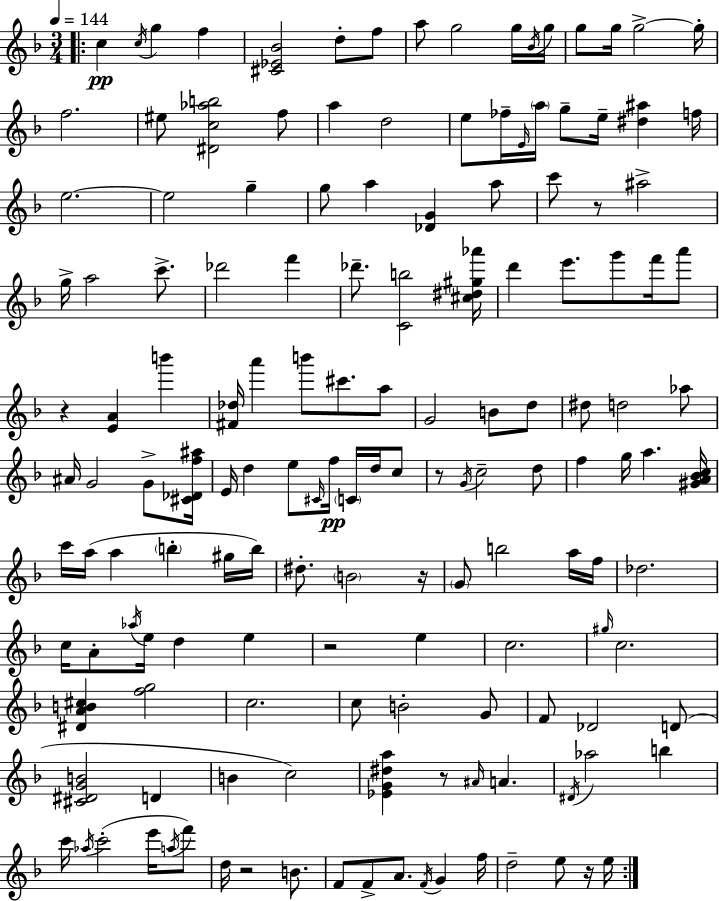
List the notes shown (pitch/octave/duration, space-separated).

C5/q {C5/s} G5/q F5/q [C#4,Eb4,Bb4]/h D5/e F5/e A5/e G5/h G5/s {Bb4/s} G5/s G5/e G5/s G5/h G5/s F5/h. E#5/e [D#4,C5,Ab5,B5]/h F5/e A5/q D5/h E5/e Fb5/s {E4/s} A5/s G5/e E5/s [D#5,A#5]/q F5/s E5/h. E5/h G5/q G5/e A5/q [Db4,G4]/q A5/e C6/e R/e A#5/h G5/s A5/h C6/e. Db6/h F6/q Db6/e. [C4,B5]/h [C#5,D#5,G#5,Ab6]/s D6/q E6/e. G6/e F6/s A6/e R/q [E4,A4]/q B6/q [F#4,Db5]/s A6/q B6/e C#6/e. A5/e G4/h B4/e D5/e D#5/e D5/h Ab5/e A#4/s G4/h G4/e [C#4,Db4,F5,A#5]/s E4/s D5/q E5/e {C#4/s} F5/s C4/s D5/s C5/e R/e {G4/s} C5/h D5/e F5/q G5/s A5/q. [G#4,A4,Bb4,C5]/s C6/s A5/s A5/q B5/q G#5/s B5/s D#5/e. B4/h R/s G4/e B5/h A5/s F5/s Db5/h. C5/s A4/e {Ab5/s} E5/s D5/q E5/q R/h E5/q C5/h. {G#5/s} C5/h. [D#4,A4,B4,C#5]/q [F5,G5]/h C5/h. C5/e B4/h G4/e F4/e Db4/h D4/e [C#4,D#4,G4,B4]/h D4/q B4/q C5/h [Eb4,G4,D#5,A5]/q R/e {A#4/s} A4/q. {D#4/s} Ab5/h B5/q C6/s {Ab5/s} C6/h E6/s {A5/s} F6/e D5/s R/h B4/e. F4/e F4/e A4/e. {F4/s} G4/q F5/s D5/h E5/e R/s E5/s